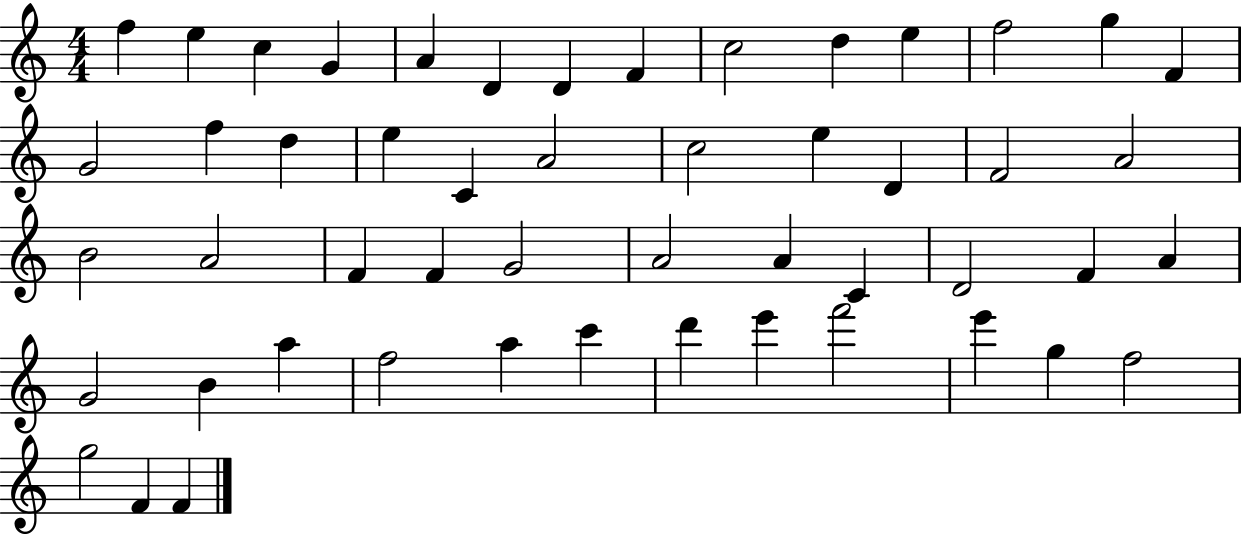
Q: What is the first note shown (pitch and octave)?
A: F5